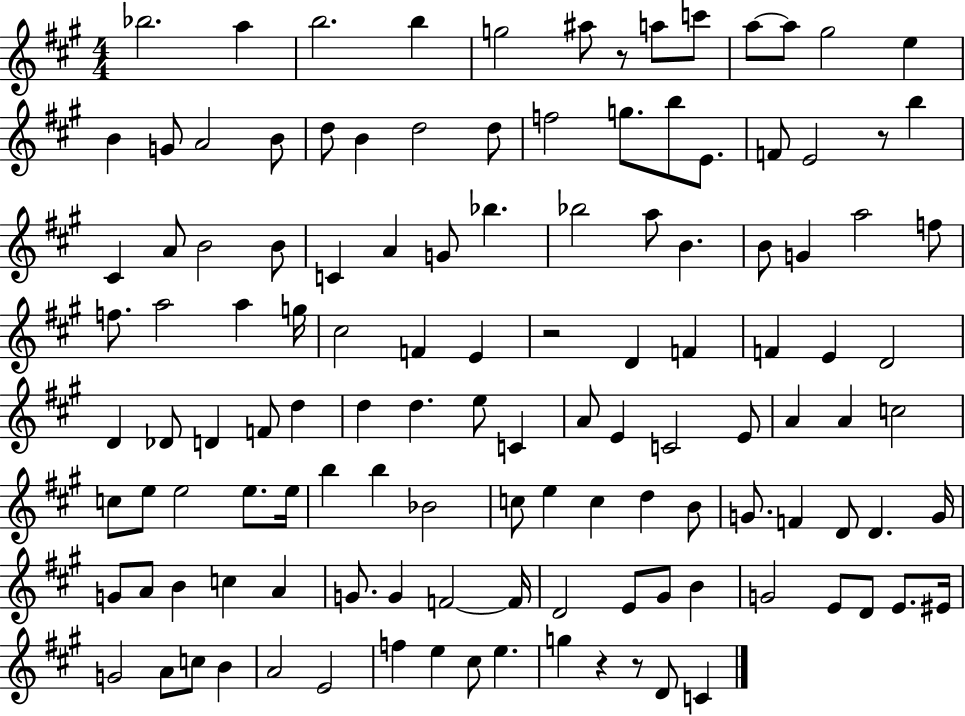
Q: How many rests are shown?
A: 5